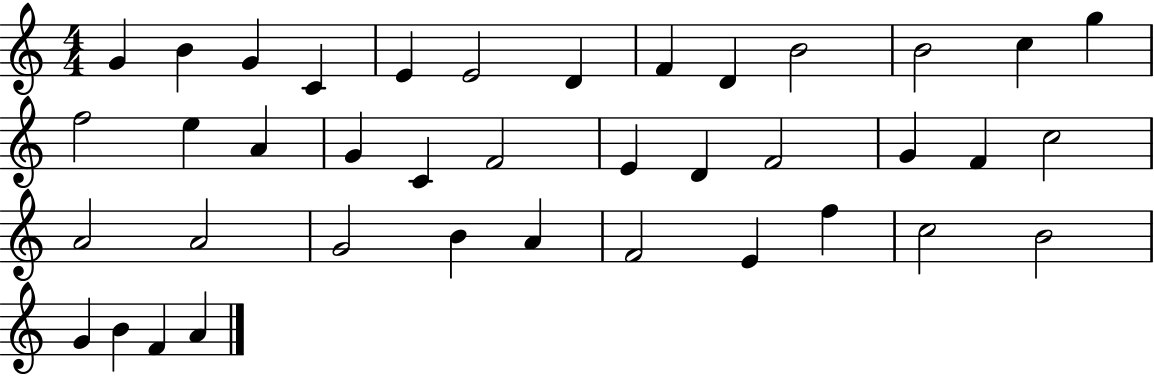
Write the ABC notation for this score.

X:1
T:
M:4/4
L:1/8
K:C
G2 B2 G2 C2 | E2 E4 D2 | F2 D2 B4 | B4 c2 g2 |
f4 e2 A2 | G2 C2 F4 | E2 D2 F4 | G2 F2 c4 |
A4 A4 | G4 B2 A2 | F4 E2 f2 | c4 B4 |
G2 B2 F2 A2 |]